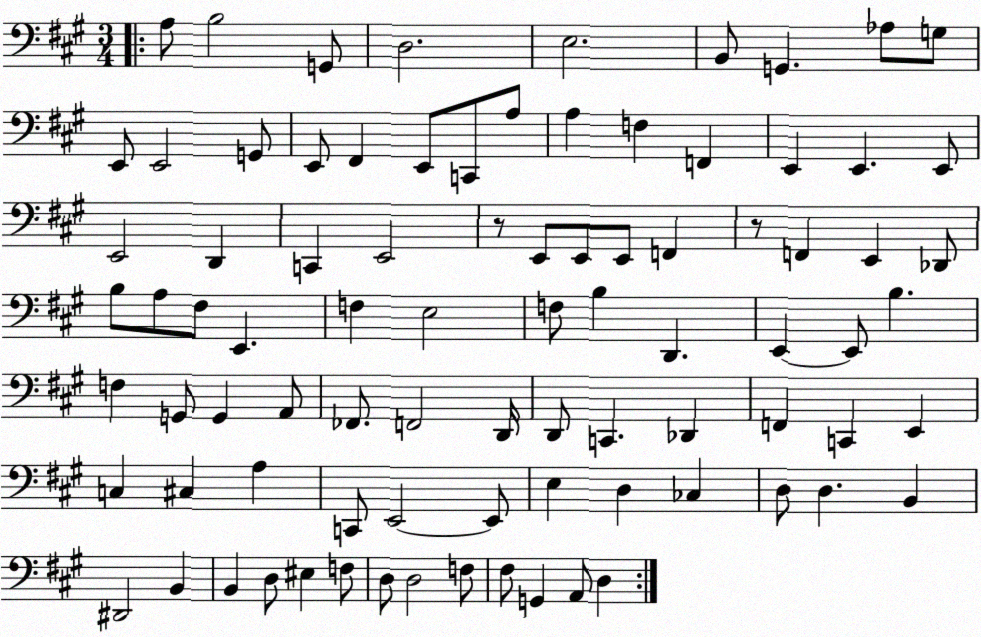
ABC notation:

X:1
T:
M:3/4
L:1/8
K:A clef=bass
|: A, B,4 =G,, | D,6 | E,6 | B,, =G,,3 _A, =G, |
E,, E,,4 =G,, | E,, F,,2 E,, =C,, A, | A,2 =F,2 =F,,2 | E,,2 E,,3 E,, |
E,,4 D,,2 | =C,,2 E,,4 | z E,, E,, E,, =F,,2 | z =F,,2 E,,2 _D,, |
B, A, F, E,,3 | =F,2 E,4 | =F, B,2 D,,3 | E,,2- E,, B,3 |
=F,2 =G,, =G,,2 A,, | _F,,3/2 =F,,4 D,,/2 | D,, =C,,3 _D,,2 | =F,,2 =C,,2 E,,2 |
=C,2 ^C,2 A,2 | =C,, E,,4- E,, | E,2 D,2 _C,2 | D, D,3 B,,2 |
^D,,4 B,,2 | B,,2 D, ^E,2 =F, | D, D,4 =F, | F, =G,,2 A,, D,2 :|